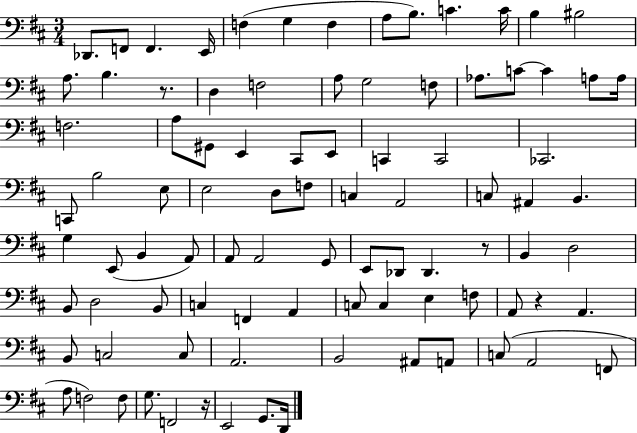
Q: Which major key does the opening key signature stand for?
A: D major